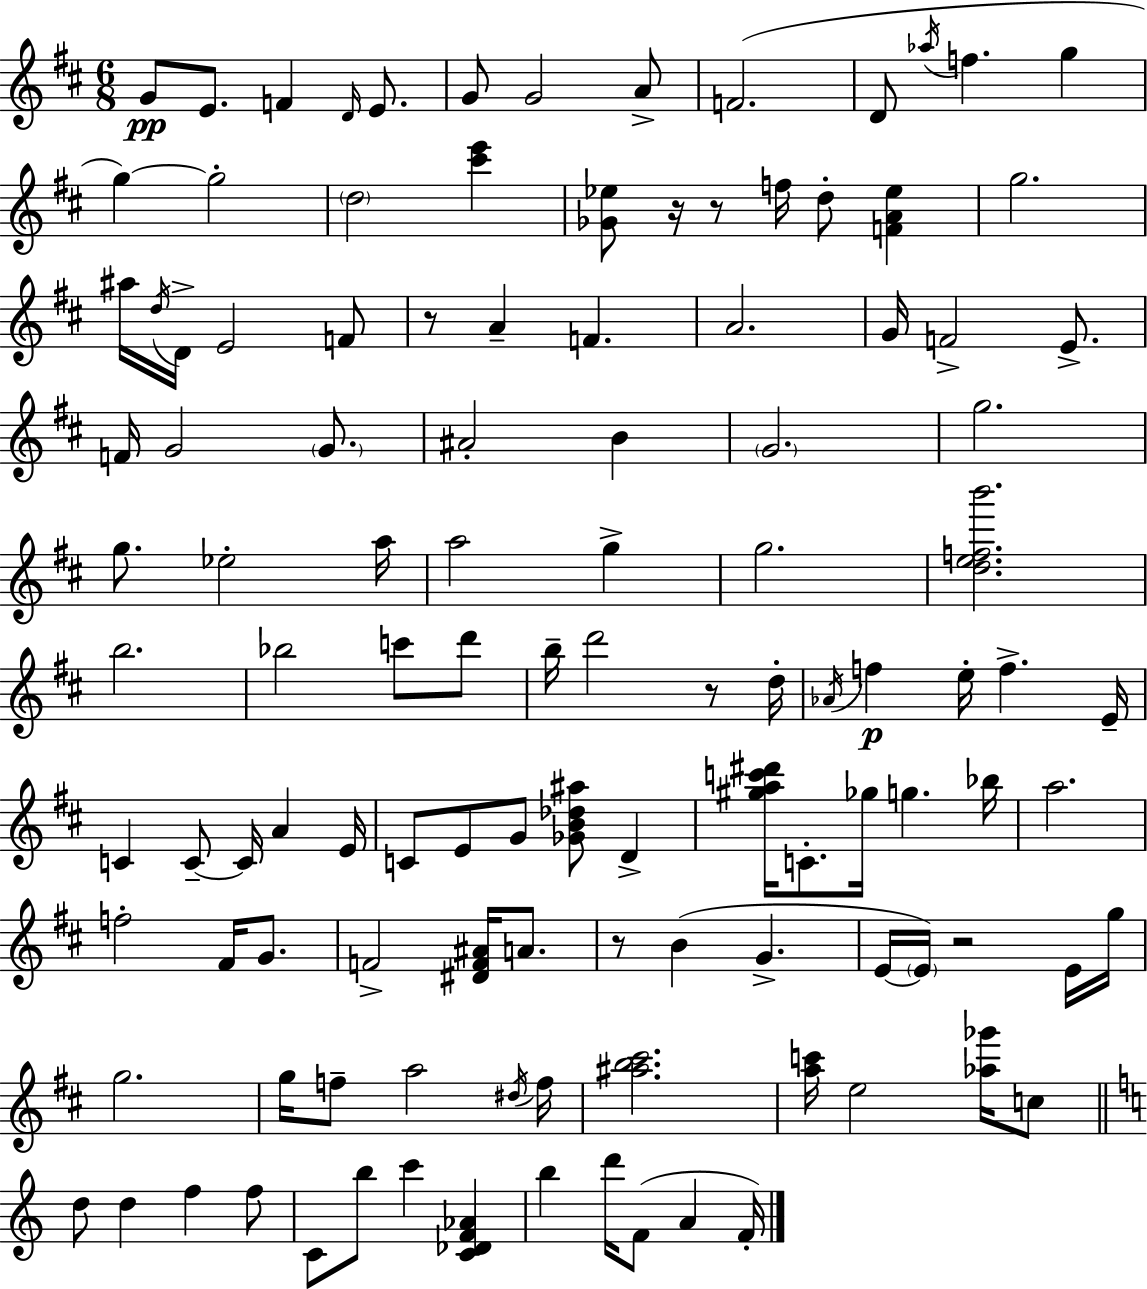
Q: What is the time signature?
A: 6/8